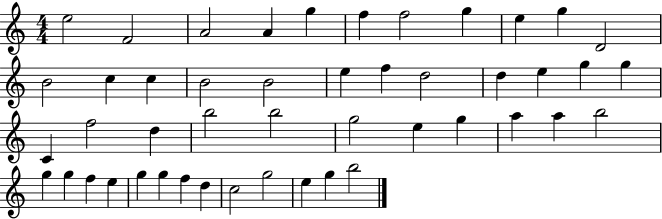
{
  \clef treble
  \numericTimeSignature
  \time 4/4
  \key c \major
  e''2 f'2 | a'2 a'4 g''4 | f''4 f''2 g''4 | e''4 g''4 d'2 | \break b'2 c''4 c''4 | b'2 b'2 | e''4 f''4 d''2 | d''4 e''4 g''4 g''4 | \break c'4 f''2 d''4 | b''2 b''2 | g''2 e''4 g''4 | a''4 a''4 b''2 | \break g''4 g''4 f''4 e''4 | g''4 g''4 f''4 d''4 | c''2 g''2 | e''4 g''4 b''2 | \break \bar "|."
}